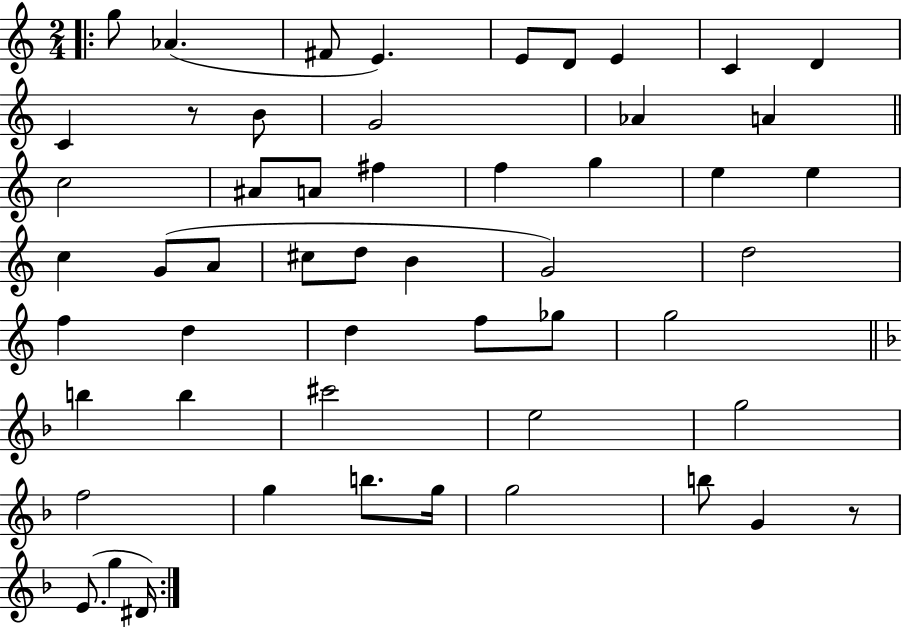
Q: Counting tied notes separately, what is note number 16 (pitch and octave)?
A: A#4